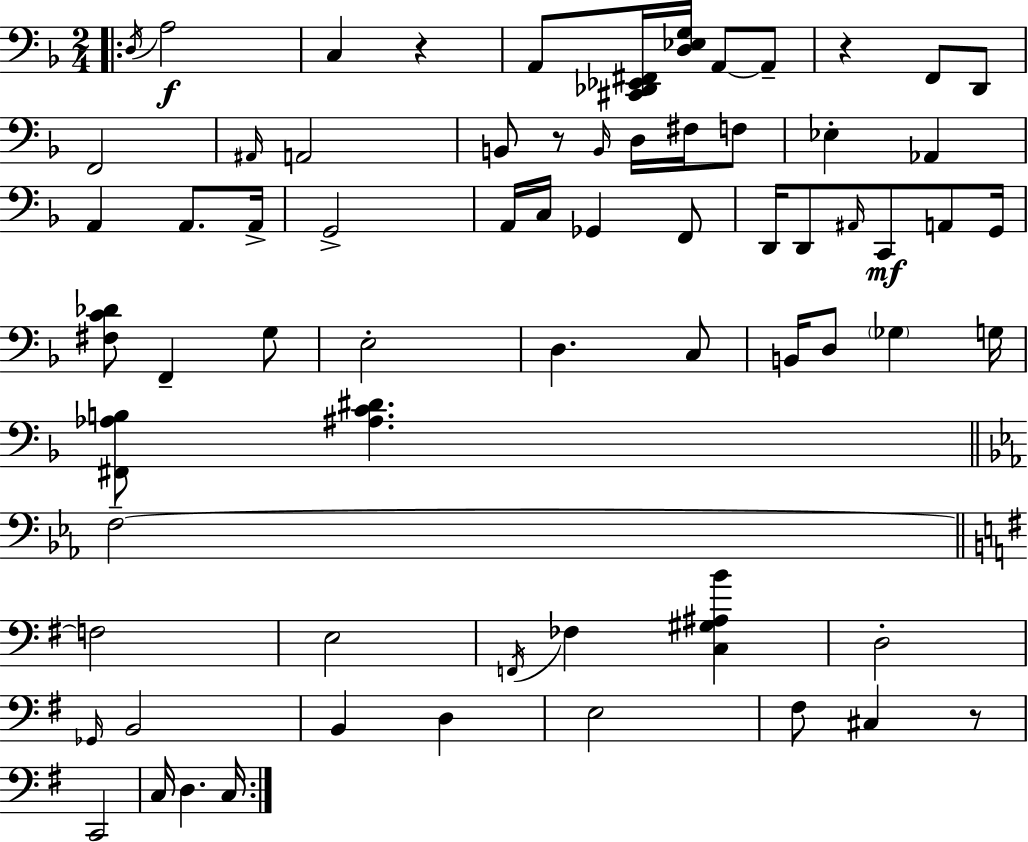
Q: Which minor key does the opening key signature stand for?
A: D minor